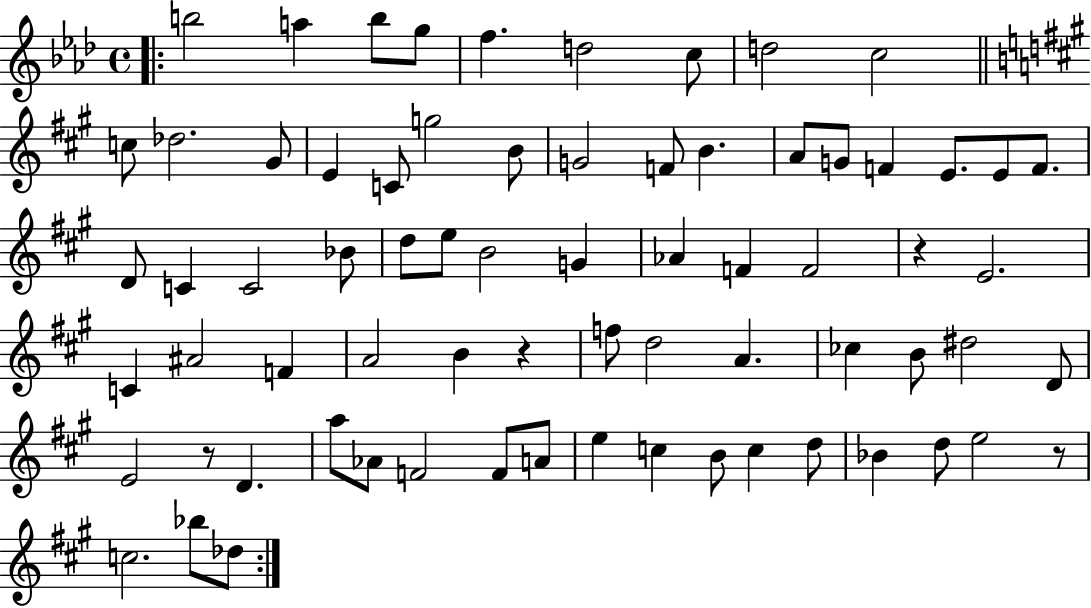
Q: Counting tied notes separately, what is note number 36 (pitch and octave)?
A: F4